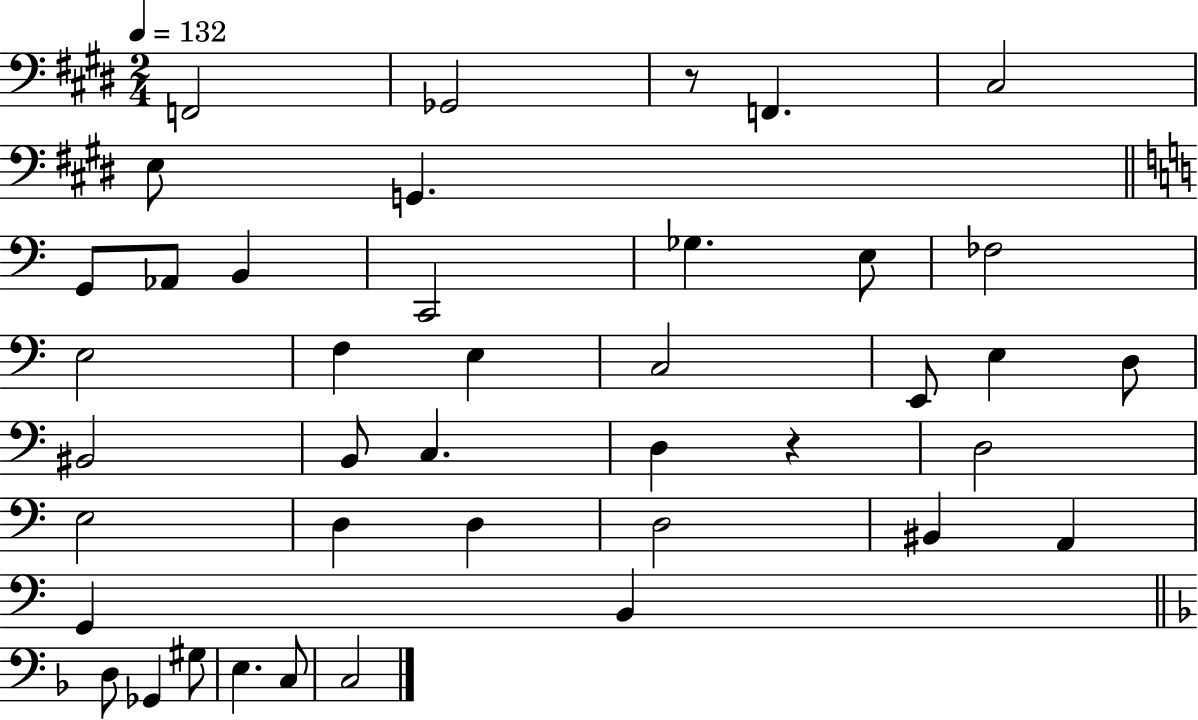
{
  \clef bass
  \numericTimeSignature
  \time 2/4
  \key e \major
  \tempo 4 = 132
  f,2 | ges,2 | r8 f,4. | cis2 | \break e8 g,4. | \bar "||" \break \key c \major g,8 aes,8 b,4 | c,2 | ges4. e8 | fes2 | \break e2 | f4 e4 | c2 | e,8 e4 d8 | \break bis,2 | b,8 c4. | d4 r4 | d2 | \break e2 | d4 d4 | d2 | bis,4 a,4 | \break g,4 b,4 | \bar "||" \break \key d \minor d8 ges,4 gis8 | e4. c8 | c2 | \bar "|."
}